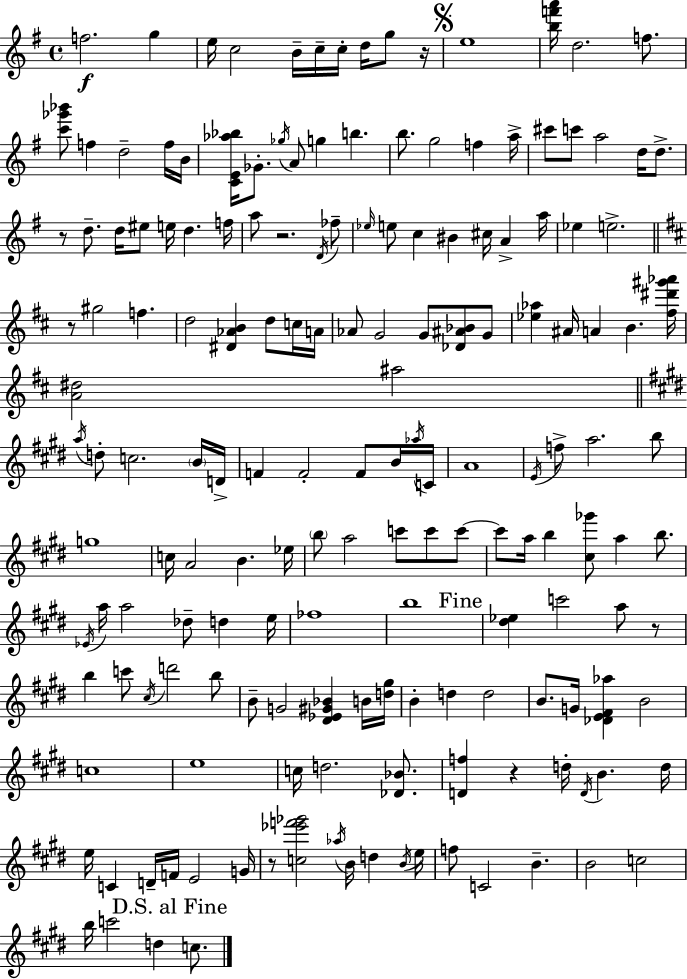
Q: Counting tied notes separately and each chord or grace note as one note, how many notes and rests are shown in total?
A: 168